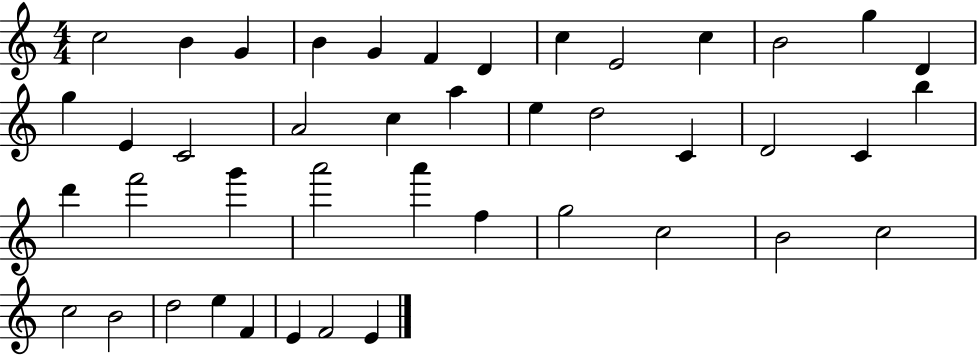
C5/h B4/q G4/q B4/q G4/q F4/q D4/q C5/q E4/h C5/q B4/h G5/q D4/q G5/q E4/q C4/h A4/h C5/q A5/q E5/q D5/h C4/q D4/h C4/q B5/q D6/q F6/h G6/q A6/h A6/q F5/q G5/h C5/h B4/h C5/h C5/h B4/h D5/h E5/q F4/q E4/q F4/h E4/q